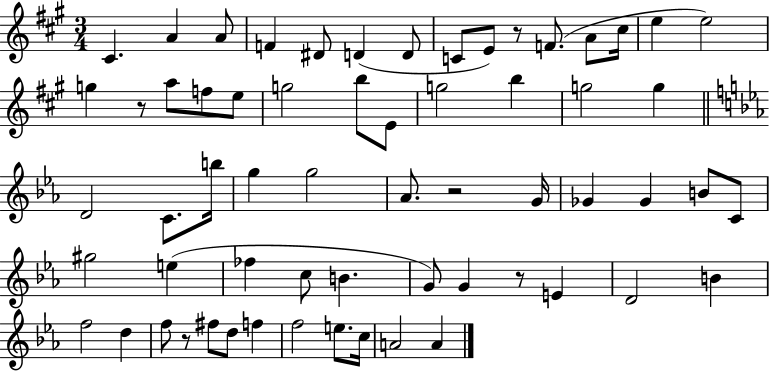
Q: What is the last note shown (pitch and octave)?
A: A4